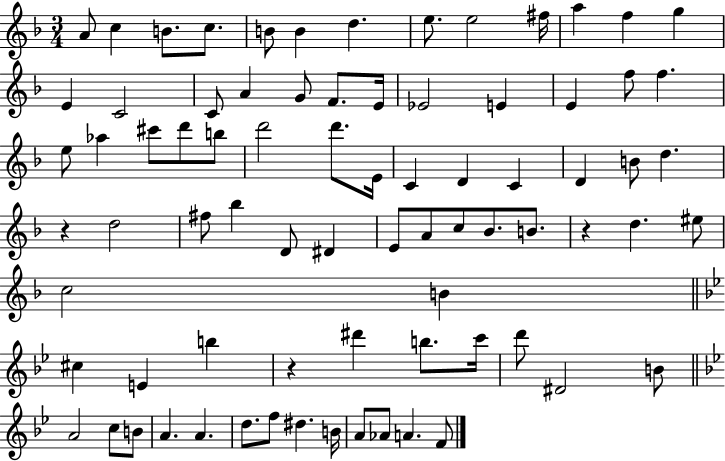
X:1
T:
M:3/4
L:1/8
K:F
A c2 =B3/2 c3/2 | =B =B2 d3 | e3/2 e4 ^f/2 | a2 f2 g2 |
E2 C4 | C A2 G F3/2 E/2 | _E4 =E2 | E2 f f3 |
e _a2 ^c' d' =b | d'4 d'3/2 E/2 | C2 D2 C2 | D2 =B d3 |
z2 d4 | ^f b2 D ^D2 | E A c B3/2 =B3/2 | z2 d3 ^e |
c4 =B2 ||
K:Bb
^c2 =E2 =b2 | z2 ^d'2 =b3/2 c'/2 | d' ^D4 =B ||
K:Bb
A4 c =B | A3 A3 | d3/2 f ^d3 =B/2 | A _A =A3 F |]